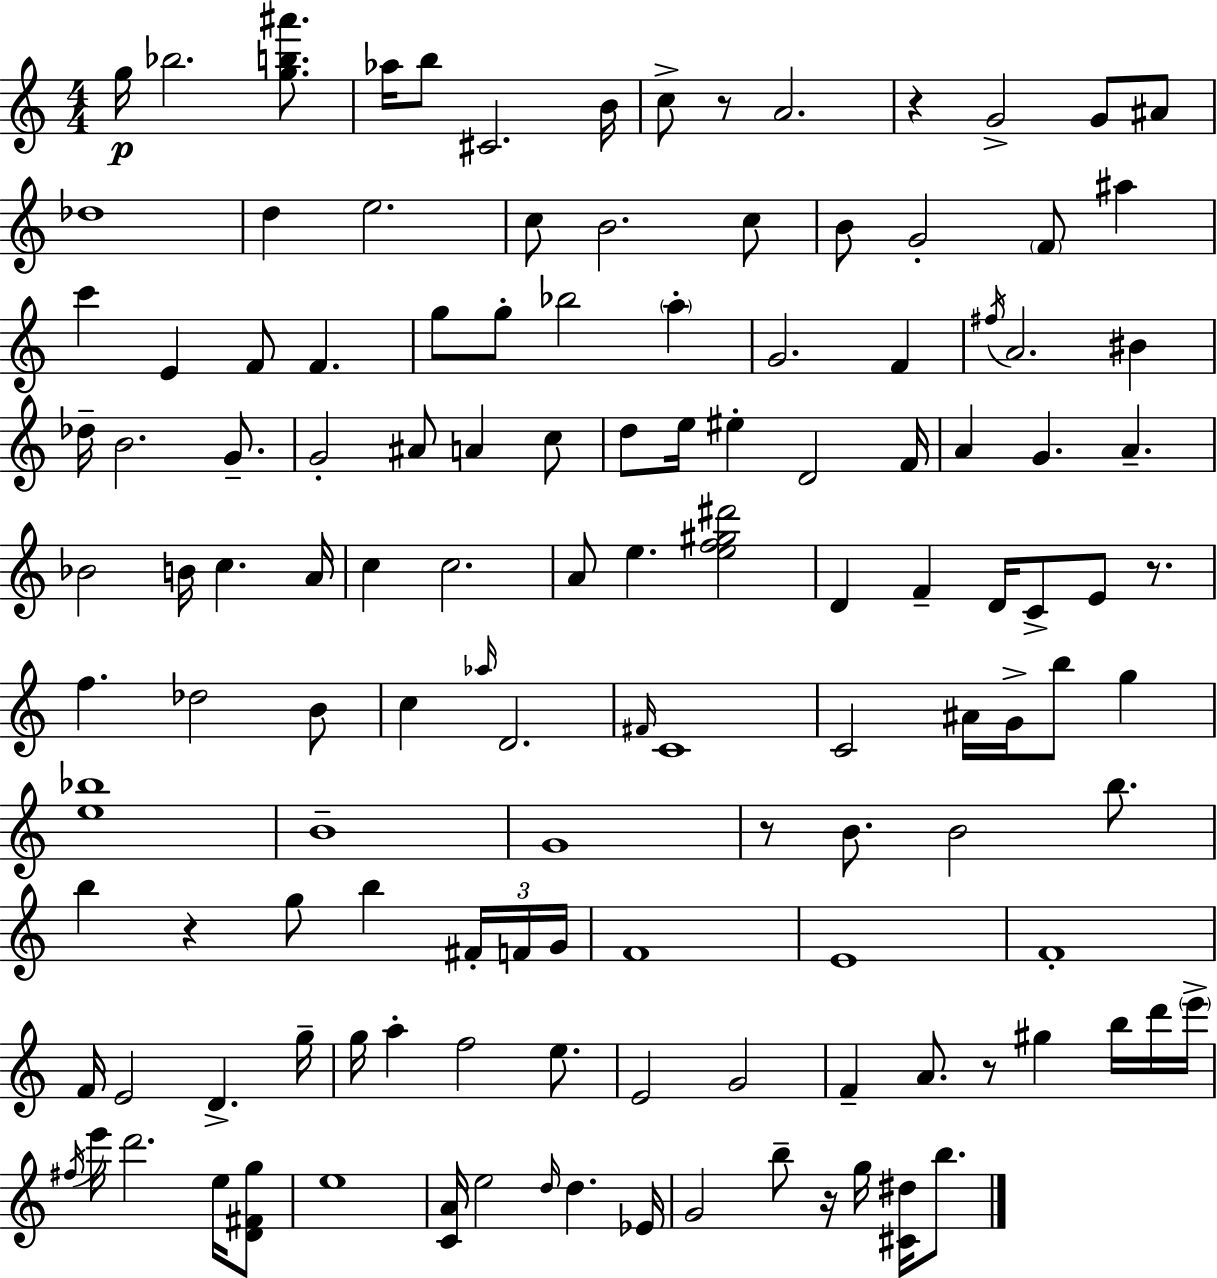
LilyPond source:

{
  \clef treble
  \numericTimeSignature
  \time 4/4
  \key c \major
  g''16\p bes''2. <g'' b'' ais'''>8. | aes''16 b''8 cis'2. b'16 | c''8-> r8 a'2. | r4 g'2-> g'8 ais'8 | \break des''1 | d''4 e''2. | c''8 b'2. c''8 | b'8 g'2-. \parenthesize f'8 ais''4 | \break c'''4 e'4 f'8 f'4. | g''8 g''8-. bes''2 \parenthesize a''4-. | g'2. f'4 | \acciaccatura { fis''16 } a'2. bis'4 | \break des''16-- b'2. g'8.-- | g'2-. ais'8 a'4 c''8 | d''8 e''16 eis''4-. d'2 f'16 | a'4 g'4. a'4.-- | \break bes'2 b'16 c''4. a'16 | c''4 c''2. | a'8 e''4. <e'' f'' gis'' dis'''>2 | d'4 f'4-- d'16 c'8-> e'8 r8. | \break f''4. des''2 b'8 | c''4 \grace { aes''16 } d'2. | \grace { fis'16 } c'1 | c'2 ais'16 g'16-> b''8 g''4 | \break <e'' bes''>1 | b'1-- | g'1 | r8 b'8. b'2 b''8. | \break b''4 r4 g''8 b''4 \tuplet 3/2 { fis'16-. f'16 g'16 } | f'1 | e'1 | f'1-. | \break f'16 e'2 d'4.-> g''16-- | g''16 a''4-. f''2 e''8. | e'2 g'2 | f'4-- a'8. r8 gis''4 b''16 d'''16 \parenthesize e'''16-> | \break \acciaccatura { fis''16 } e'''16 d'''2. e''16 <d' fis' g''>8 | e''1 | <c' a'>16 e''2 \grace { d''16 } d''4. ees'16 | g'2 b''8-- r16 g''16 <cis' dis''>16 b''8. | \break \bar "|."
}